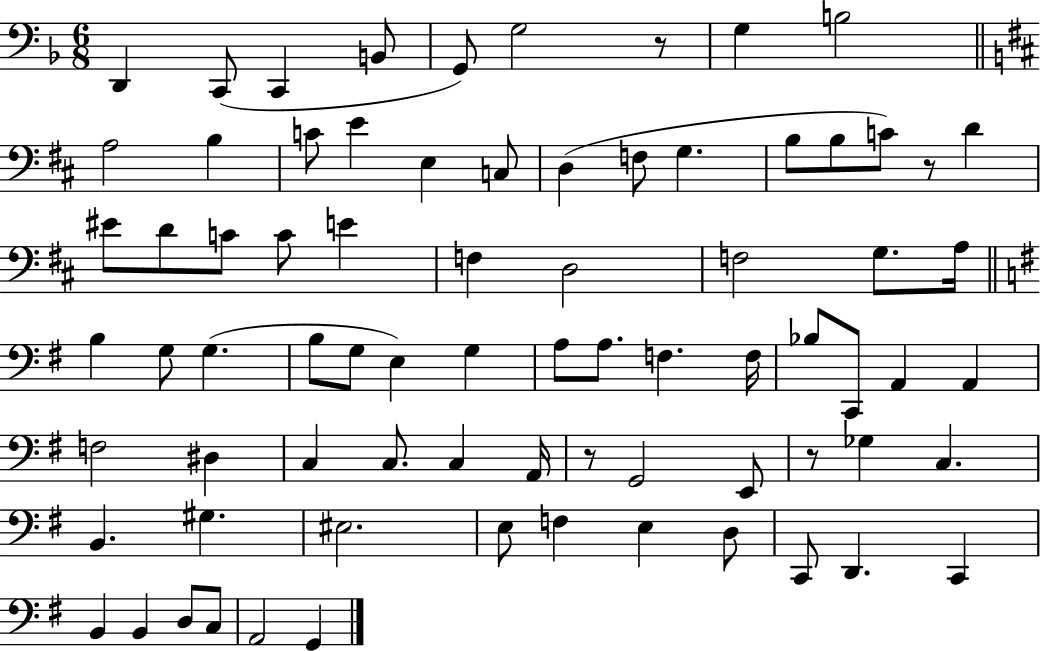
X:1
T:
M:6/8
L:1/8
K:F clef=bass
D,,2 (C,, C,,2 =B,, | G,,) G,4 z | G,2 =B,4 ||
K:D clef=bass
A,4 B,2 | =C E2 E,2 =C, | (D,2 =F, G,3 | B, B, =C) z D2 |
^E D =C =C =E2 | =F,2 D,4 | =F,4 G,3/2 A,/2 ||
K:G clef=bass
B,2 G, (G,3 | B, G, E,2) G,2 | A, A,3/2 =F,3 =F,/2 | _B, C,, A,,2 A,,2 |
=F,4 ^D,2 | C,2 C,3/2 C,2 A,,/2 | z G,,4 E,, | z _G,2 C,3 |
B,,3 ^G,3 | ^E,6 | E, =F,2 E,2 D, | C,, D,,3 C,,2 |
B,,2 B,,2 D, C, | A,,4 G,,2 |]